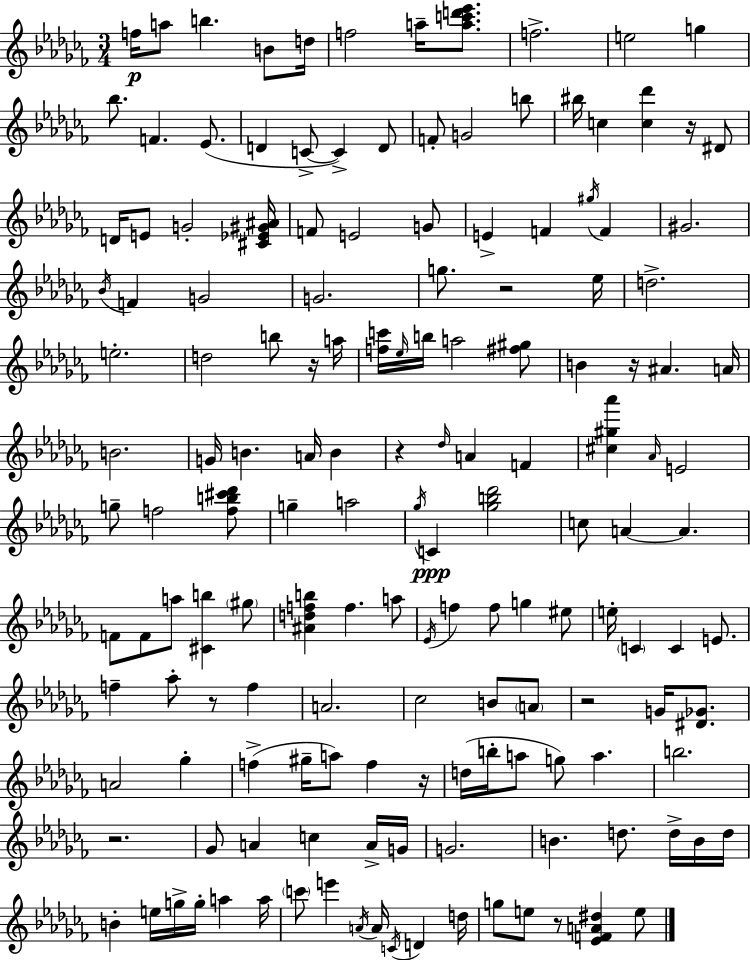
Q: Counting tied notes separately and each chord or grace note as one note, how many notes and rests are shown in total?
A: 154